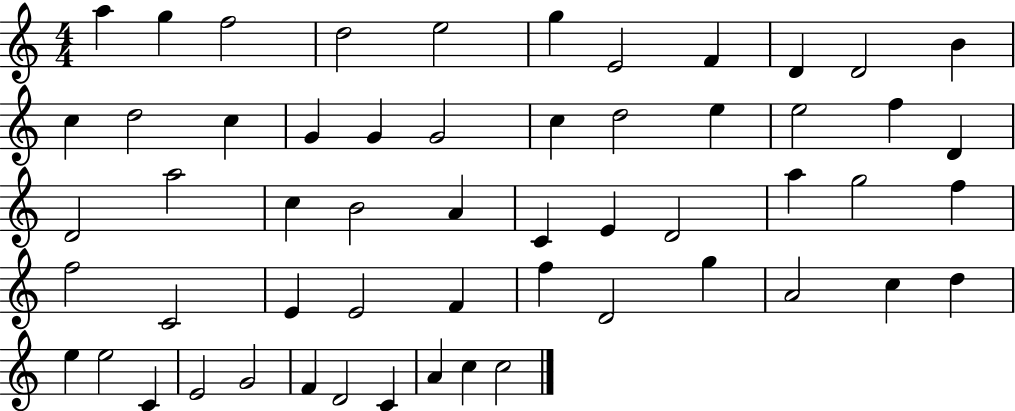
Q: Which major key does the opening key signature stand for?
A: C major